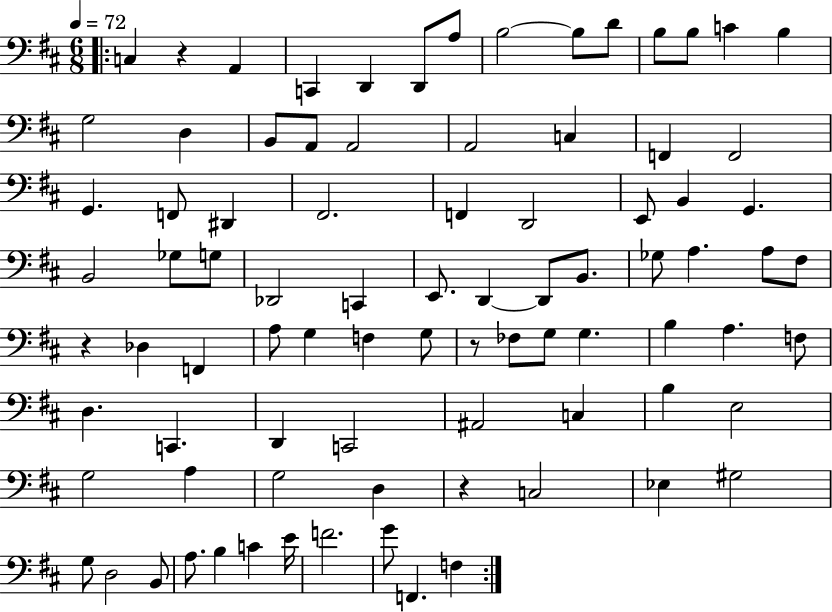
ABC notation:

X:1
T:
M:6/8
L:1/8
Q:1/4=72
K:D clef=bass
|: =C,2 z2 A,,2 | =C,,2 D,,2 D,, A, | B,4- B, D | B, B, =C2 B,2 |
G,4 D,2 | B,, A,, A,,4 | A,,4 =C,2 | =F,,2 =F,,4 |
G,,3 =F,, ^D,,2 | F,,6 | =F,,2 D,,4 | E,, B,,2 G,,3 |
B,,4 _G, =G, | _D,,4 =C,,2 | E,,3/2 D,,2- D,, B,,3/2 | _G, A,3 A, F, |
z2 _D,2 =F,,2 | A, G,2 =F,2 G, | z _F, G, G,3 | B,2 A,3 =F, |
D,3 =C,,3 | D,,2 =C,,4 | ^A,,4 =C,2 | B,2 E,4 |
G,4 A,2 | G,4 D,2 | z2 =C,4 | _E,2 ^G,4 |
G, D,4 B,, | A,3/2 B,2 =C2 E/2 | =F6 | G =F,,3 =F,2 :|